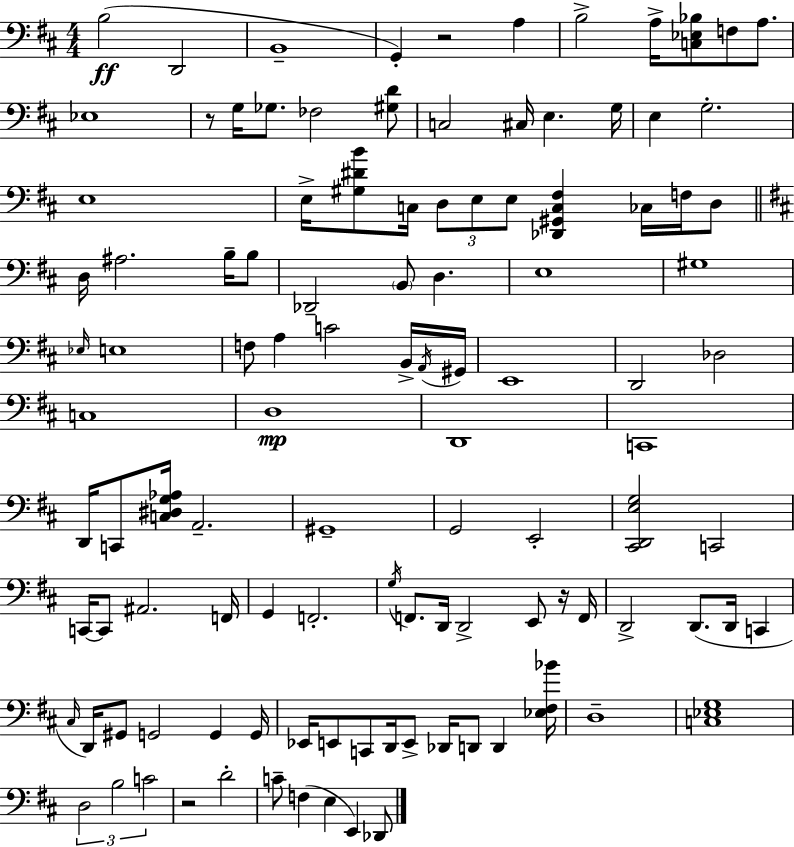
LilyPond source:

{
  \clef bass
  \numericTimeSignature
  \time 4/4
  \key d \major
  b2(\ff d,2 | b,1-- | g,4-.) r2 a4 | b2-> a16-> <c ees bes>8 f8 a8. | \break ees1 | r8 g16 ges8. fes2 <gis d'>8 | c2 cis16 e4. g16 | e4 g2.-. | \break e1 | e16-> <gis dis' b'>8 c16 \tuplet 3/2 { d8 e8 e8 } <des, gis, c fis>4 ces16 f16 d8 | \bar "||" \break \key d \major d16 ais2. b16-- b8 | des,2-- \parenthesize b,8 d4. | e1 | gis1 | \break \grace { ees16 } e1 | f8 a4 c'2 b,16-> \acciaccatura { a,16 } gis,16 | e,1 | d,2 des2 | \break c1 | d1\mp | d,1 | c,1 | \break d,16 c,8 <c dis g aes>16 a,2.-- | gis,1-- | g,2 e,2-. | <cis, d, e g>2 c,2 | \break c,16~ c,8 ais,2. f,16 | g,4 f,2.-. | \acciaccatura { g16 } f,8. d,16 d,2-> e,8 r16 f,16 | d,2-> d,8.( d,16 c,4 | \break \grace { cis16 }) d,16 gis,8 g,2 g,4 g,16 | ees,16 e,8 c,8 d,16 e,8-> des,16 d,8 d,4 <ees fis bes'>16 | d1-- | <c ees g>1 | \break \tuplet 3/2 { d2 b2 c'2 } | r2 d'2-. | c'8-- f4( e4 e,4) des,8 | \bar "|."
}